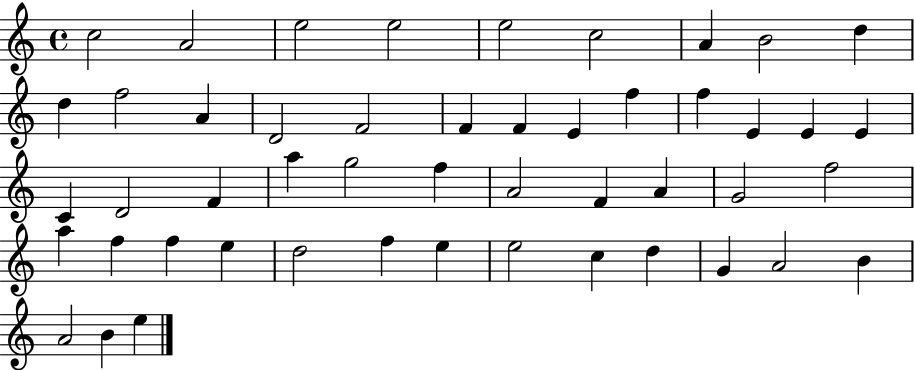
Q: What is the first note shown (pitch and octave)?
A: C5